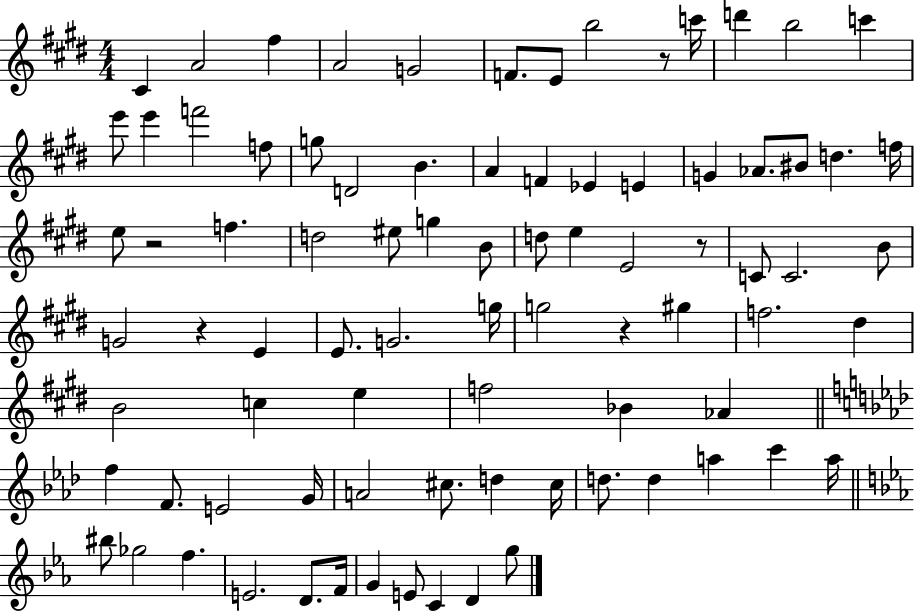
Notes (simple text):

C#4/q A4/h F#5/q A4/h G4/h F4/e. E4/e B5/h R/e C6/s D6/q B5/h C6/q E6/e E6/q F6/h F5/e G5/e D4/h B4/q. A4/q F4/q Eb4/q E4/q G4/q Ab4/e. B#4/e D5/q. F5/s E5/e R/h F5/q. D5/h E#5/e G5/q B4/e D5/e E5/q E4/h R/e C4/e C4/h. B4/e G4/h R/q E4/q E4/e. G4/h. G5/s G5/h R/q G#5/q F5/h. D#5/q B4/h C5/q E5/q F5/h Bb4/q Ab4/q F5/q F4/e. E4/h G4/s A4/h C#5/e. D5/q C#5/s D5/e. D5/q A5/q C6/q A5/s B#5/e Gb5/h F5/q. E4/h. D4/e. F4/s G4/q E4/e C4/q D4/q G5/e